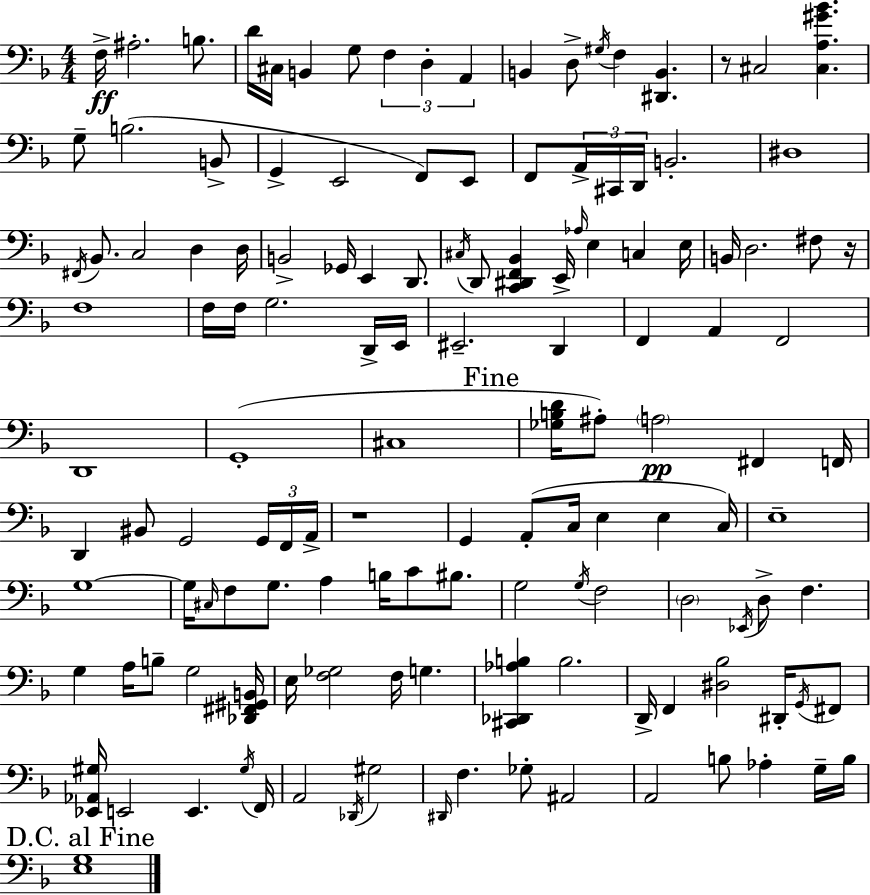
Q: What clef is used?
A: bass